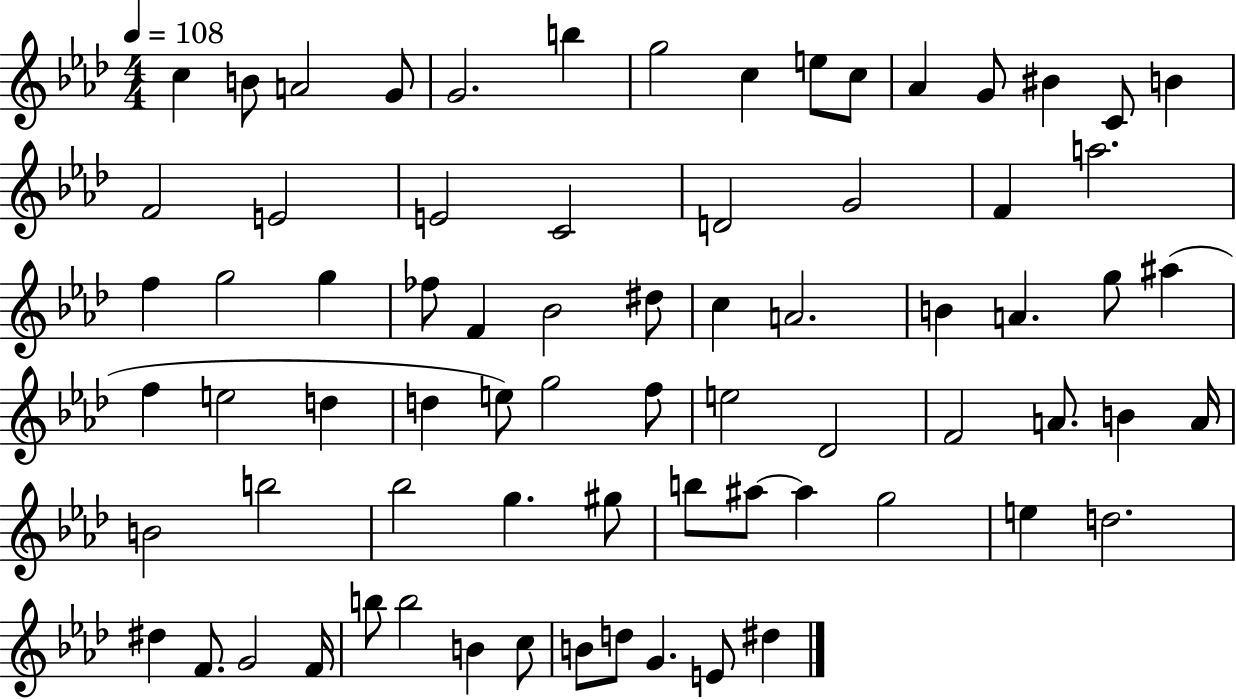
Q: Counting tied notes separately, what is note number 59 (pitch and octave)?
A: E5